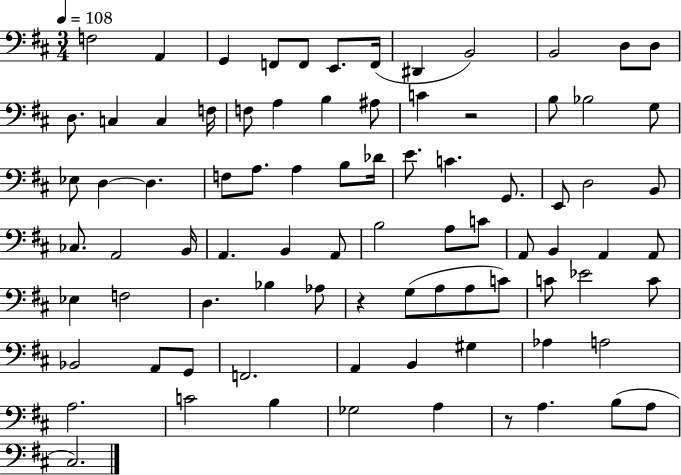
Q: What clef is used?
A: bass